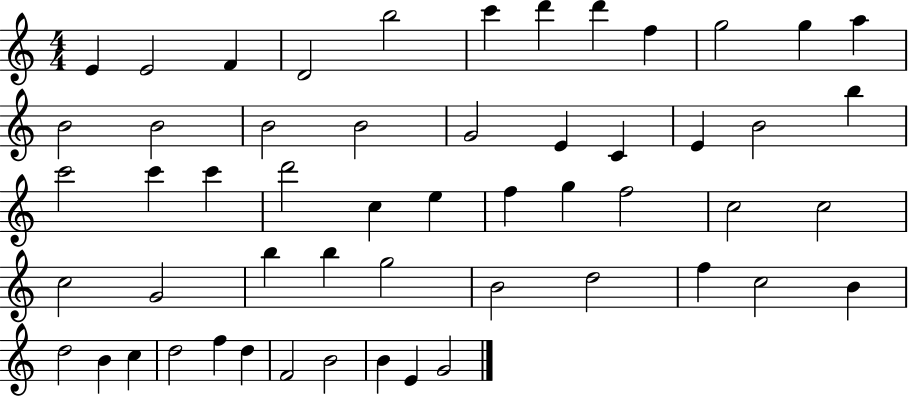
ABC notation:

X:1
T:
M:4/4
L:1/8
K:C
E2 E4 F2 | D4 b4 | c'2 d'2 d'2 f2 | g4 g2 a2 |
B4 B4 | B4 B4 | G4 E2 C2 | E2 B4 b2 |
c'4 c'2 c'2 | d'4 c2 e2 | f2 g2 f4 | c4 c4 |
c4 G4 | b2 b2 g4 | B4 d4 | f2 c4 B2 |
d4 B2 c2 | d4 f2 d2 | F4 B4 | B2 E2 G4 |]